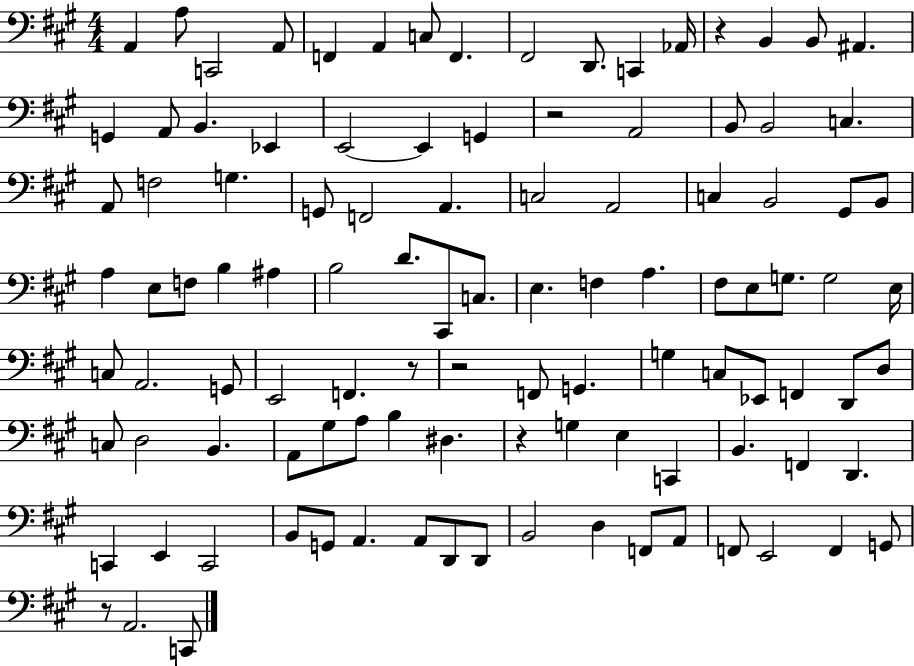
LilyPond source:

{
  \clef bass
  \numericTimeSignature
  \time 4/4
  \key a \major
  a,4 a8 c,2 a,8 | f,4 a,4 c8 f,4. | fis,2 d,8. c,4 aes,16 | r4 b,4 b,8 ais,4. | \break g,4 a,8 b,4. ees,4 | e,2~ e,4 g,4 | r2 a,2 | b,8 b,2 c4. | \break a,8 f2 g4. | g,8 f,2 a,4. | c2 a,2 | c4 b,2 gis,8 b,8 | \break a4 e8 f8 b4 ais4 | b2 d'8. cis,8 c8. | e4. f4 a4. | fis8 e8 g8. g2 e16 | \break c8 a,2. g,8 | e,2 f,4. r8 | r2 f,8 g,4. | g4 c8 ees,8 f,4 d,8 d8 | \break c8 d2 b,4. | a,8 gis8 a8 b4 dis4. | r4 g4 e4 c,4 | b,4. f,4 d,4. | \break c,4 e,4 c,2 | b,8 g,8 a,4. a,8 d,8 d,8 | b,2 d4 f,8 a,8 | f,8 e,2 f,4 g,8 | \break r8 a,2. c,8 | \bar "|."
}